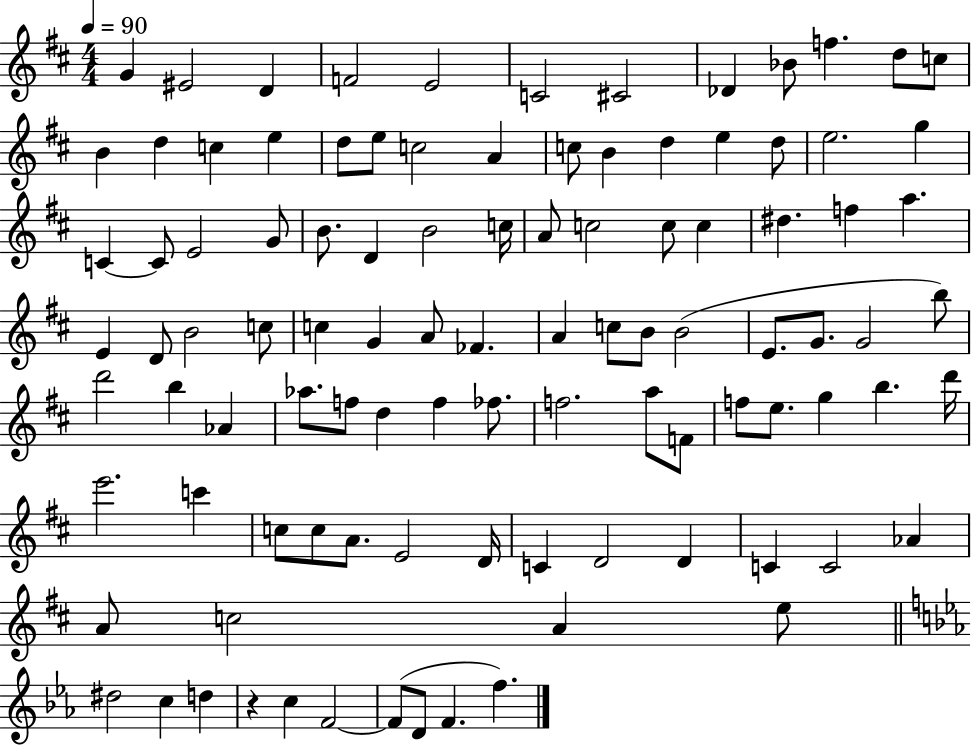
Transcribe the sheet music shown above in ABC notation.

X:1
T:
M:4/4
L:1/8
Q:1/4=90
K:D
G2 ^E4 D2 | =F4 E4 | =C4 ^C4 | _D2 _B =f3 =d =c |
B2 d2 =c2 e2 | d e =c4 A2 | =c B2 d2 e2 d | e6 g2 |
=C2- =C E4 G | B3/2 D2 B4 =c/2 | A =c4 =c =c2 | ^d3 =f2 a3 |
E2 D B4 =c | =c2 G2 A _F3 | A2 =c B (B4 | E3/2 G3/2 G4 b) |
d'4 b2 _A2 | _a3/2 =f d2 =f2 _f3/2 | =f6 a =F | =f e3/2 g2 b3 d'/2 |
e'6 =c'2 | =c =c A3/2 E4 D/2 | =C2 D4 D2 | =C2 =C4 _A2 |
A =c4 A2 e ||
K:Cm
^d4 c2 =d2 | z2 c2 F4- | (F D F3 f3) |]